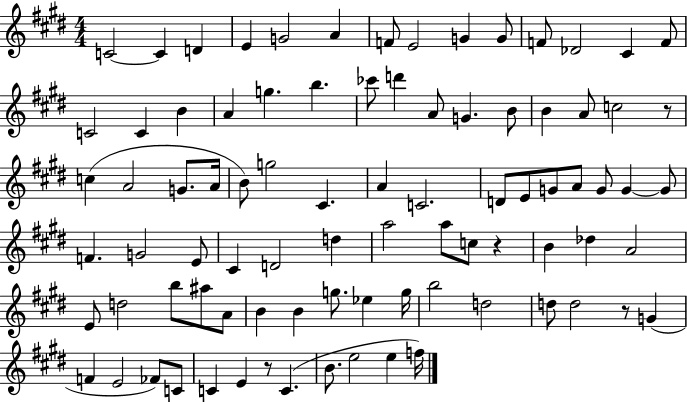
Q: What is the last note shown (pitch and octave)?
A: F5